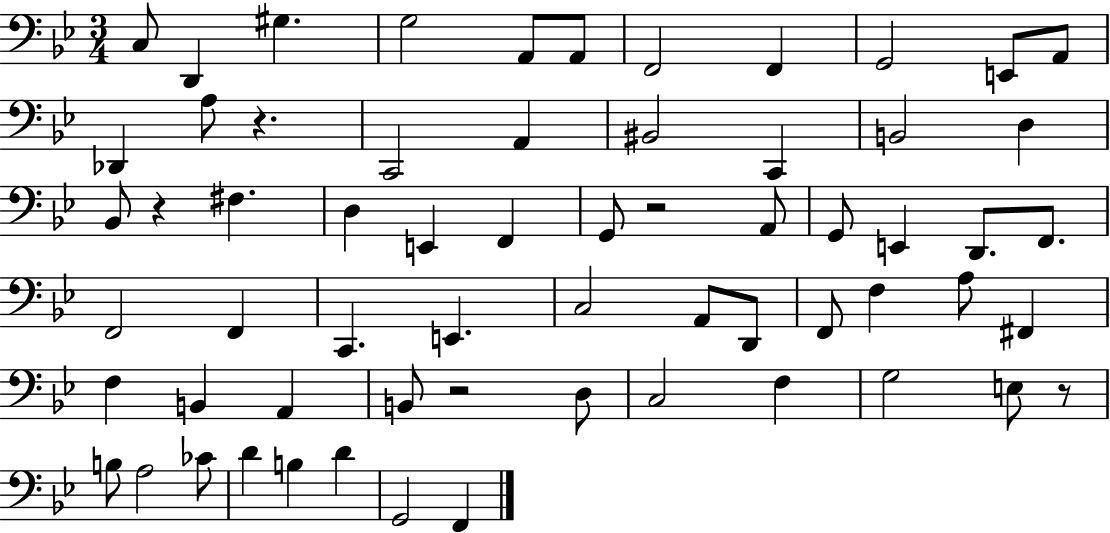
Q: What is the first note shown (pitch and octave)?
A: C3